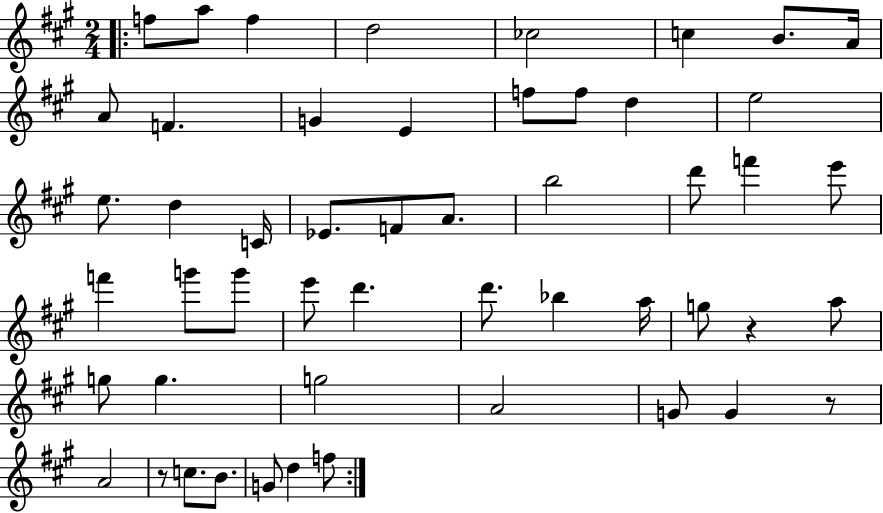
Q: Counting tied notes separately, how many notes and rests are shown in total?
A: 51